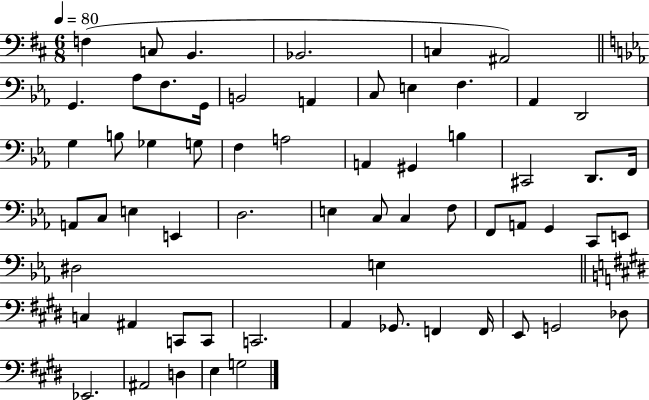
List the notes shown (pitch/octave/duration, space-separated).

F3/q C3/e B2/q. Bb2/h. C3/q A#2/h G2/q. Ab3/e F3/e. G2/s B2/h A2/q C3/e E3/q F3/q. Ab2/q D2/h G3/q B3/e Gb3/q G3/e F3/q A3/h A2/q G#2/q B3/q C#2/h D2/e. F2/s A2/e C3/e E3/q E2/q D3/h. E3/q C3/e C3/q F3/e F2/e A2/e G2/q C2/e E2/e D#3/h E3/q C3/q A#2/q C2/e C2/e C2/h. A2/q Gb2/e. F2/q F2/s E2/e G2/h Db3/e Eb2/h. A#2/h D3/q E3/q G3/h